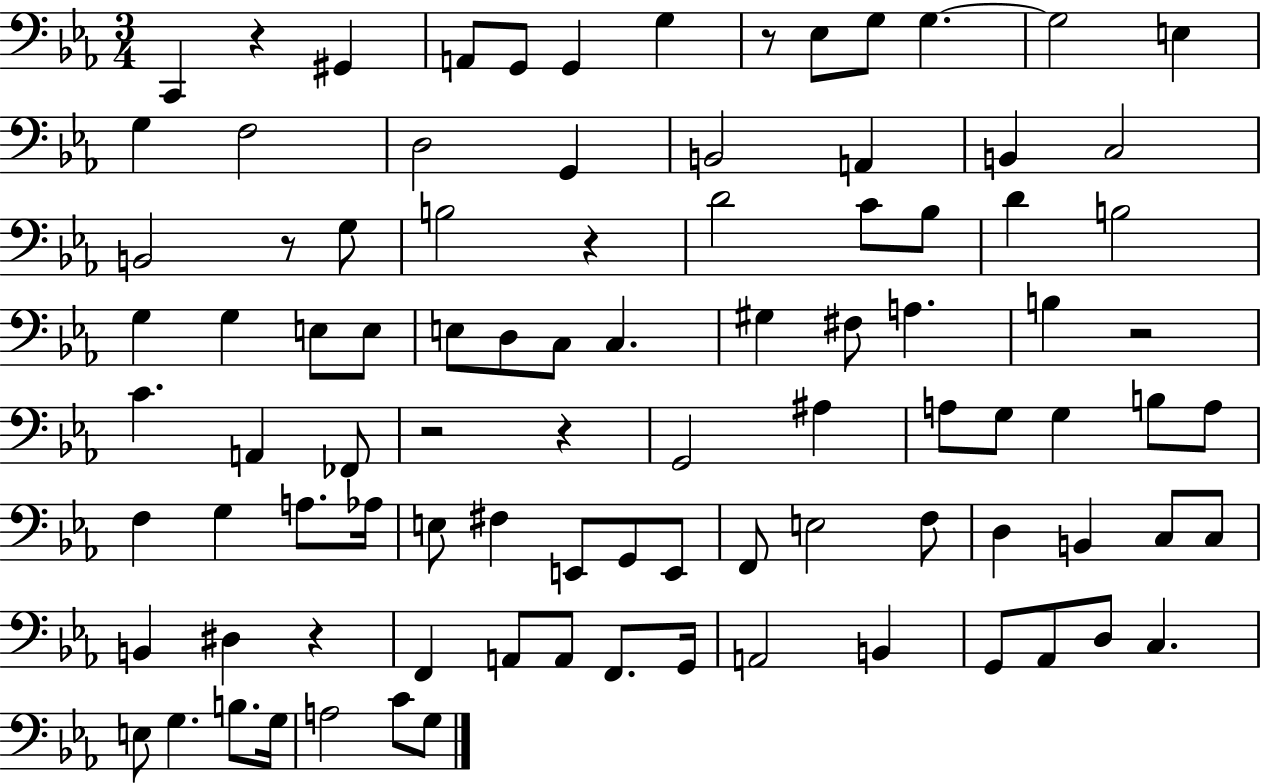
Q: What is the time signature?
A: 3/4